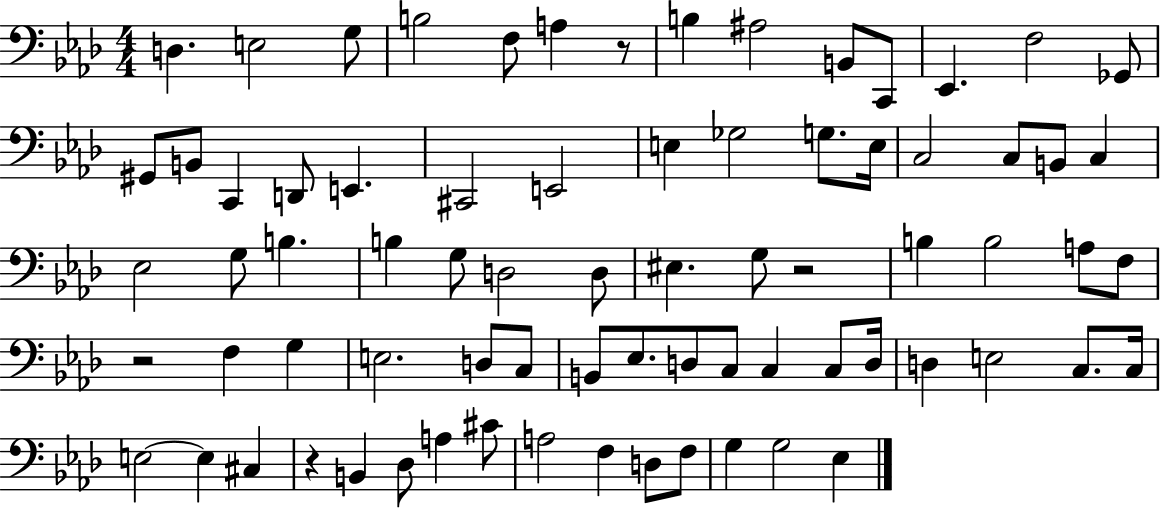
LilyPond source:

{
  \clef bass
  \numericTimeSignature
  \time 4/4
  \key aes \major
  d4. e2 g8 | b2 f8 a4 r8 | b4 ais2 b,8 c,8 | ees,4. f2 ges,8 | \break gis,8 b,8 c,4 d,8 e,4. | cis,2 e,2 | e4 ges2 g8. e16 | c2 c8 b,8 c4 | \break ees2 g8 b4. | b4 g8 d2 d8 | eis4. g8 r2 | b4 b2 a8 f8 | \break r2 f4 g4 | e2. d8 c8 | b,8 ees8. d8 c8 c4 c8 d16 | d4 e2 c8. c16 | \break e2~ e4 cis4 | r4 b,4 des8 a4 cis'8 | a2 f4 d8 f8 | g4 g2 ees4 | \break \bar "|."
}